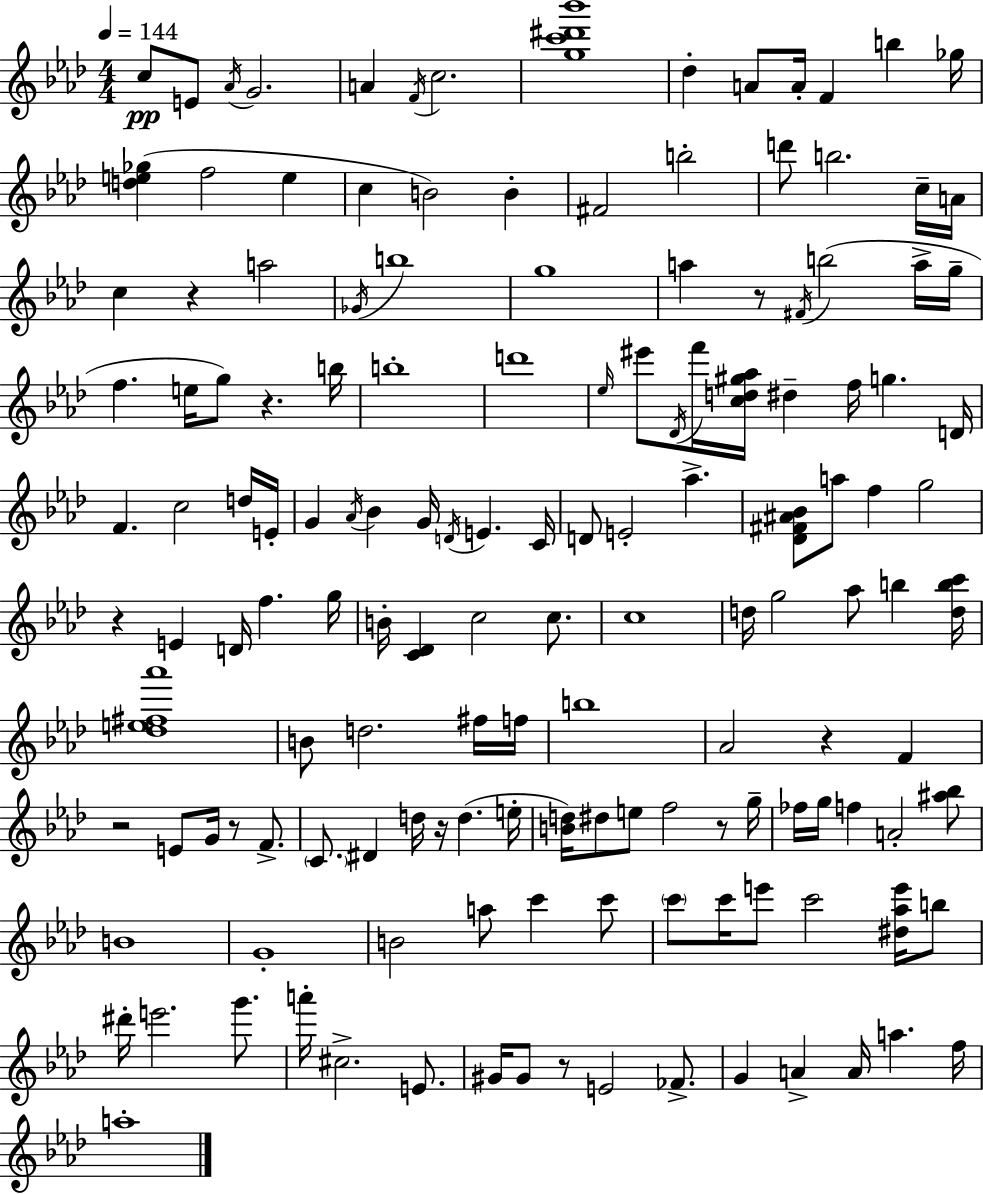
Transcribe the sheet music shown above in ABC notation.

X:1
T:
M:4/4
L:1/8
Q:1/4=144
K:Ab
!pp!c =E {/A/2} G6 | =A2 {/F/2} c6 | [gc'^d'b']8 | .d2 =A .=A/2 F2 =b2 _g/2 |
([=d=e_g]2 f4 =e2 | c2 =B4) .=B2 | ^F4 .=b4 | =d' =b6 !tenuto!c/2 =A/2 |
c2 z2 =a4 | {/_G/2} =b8 | g8 | =a2 z {/^F/2} (=b4 !accent!=a/2 !tenuto!g/2 |
f3 =e/2 g) z3 =b/2 | .=b8 | =d'8 | {e/2} ^e' {/D/2} f'/2 [c=d^ga]/2 !tenuto!^d2 f/2 =g3 =D/2 |
F3 c4 =d/2 .=E/2 | G2 {/A/2} B2 G/2 {/=D/2} =E3 C/2 | =D .=E4 !accent!a3 | [D^F^AB] =a =f2 g4 |
z2 =E2 =D/2 f3 g/2 | .=B/2 [CD]2 c4 c3/2 | c8 | =d/2 g4 a =b2 [=d=bc']/2 |
[d=e^fa']8 | =B =d6 ^f/2 =f/2 | =b8 | A4 z2 F2 |
z4 =E G/2 z !accent!F3/2 | C3/2 ^D2 =d/2 z/2 (=d3 .=e/2 | [=B=d]/2) ^d =e f4 z !tenuto!g/2 | _f/2 g/2 =f2 .=A4 [^ab] |
=B8 | .G8 | =B4 =a c'2 c' | c' c'/2 =e' c'4 [^da=e']/2 =b |
.^d'/2 =e'6 g'3/2 | .=a'/2 !accent!^c6 =E3/2 | ^G/2 ^G z =E4 !accent!_F3/2 | G2 !accent!=A2 =A/2 =a3 f/2 |
.=a8 |]